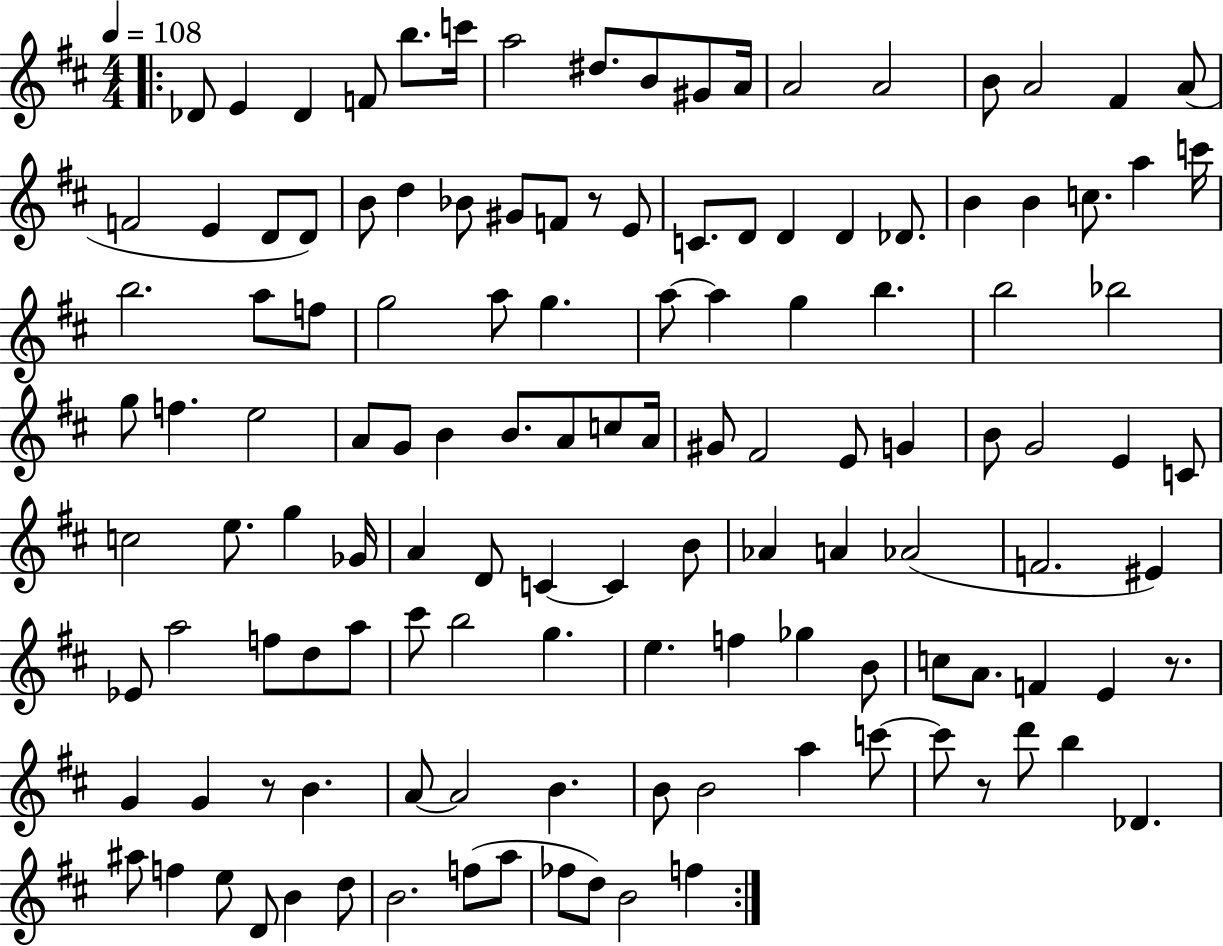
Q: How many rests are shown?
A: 4